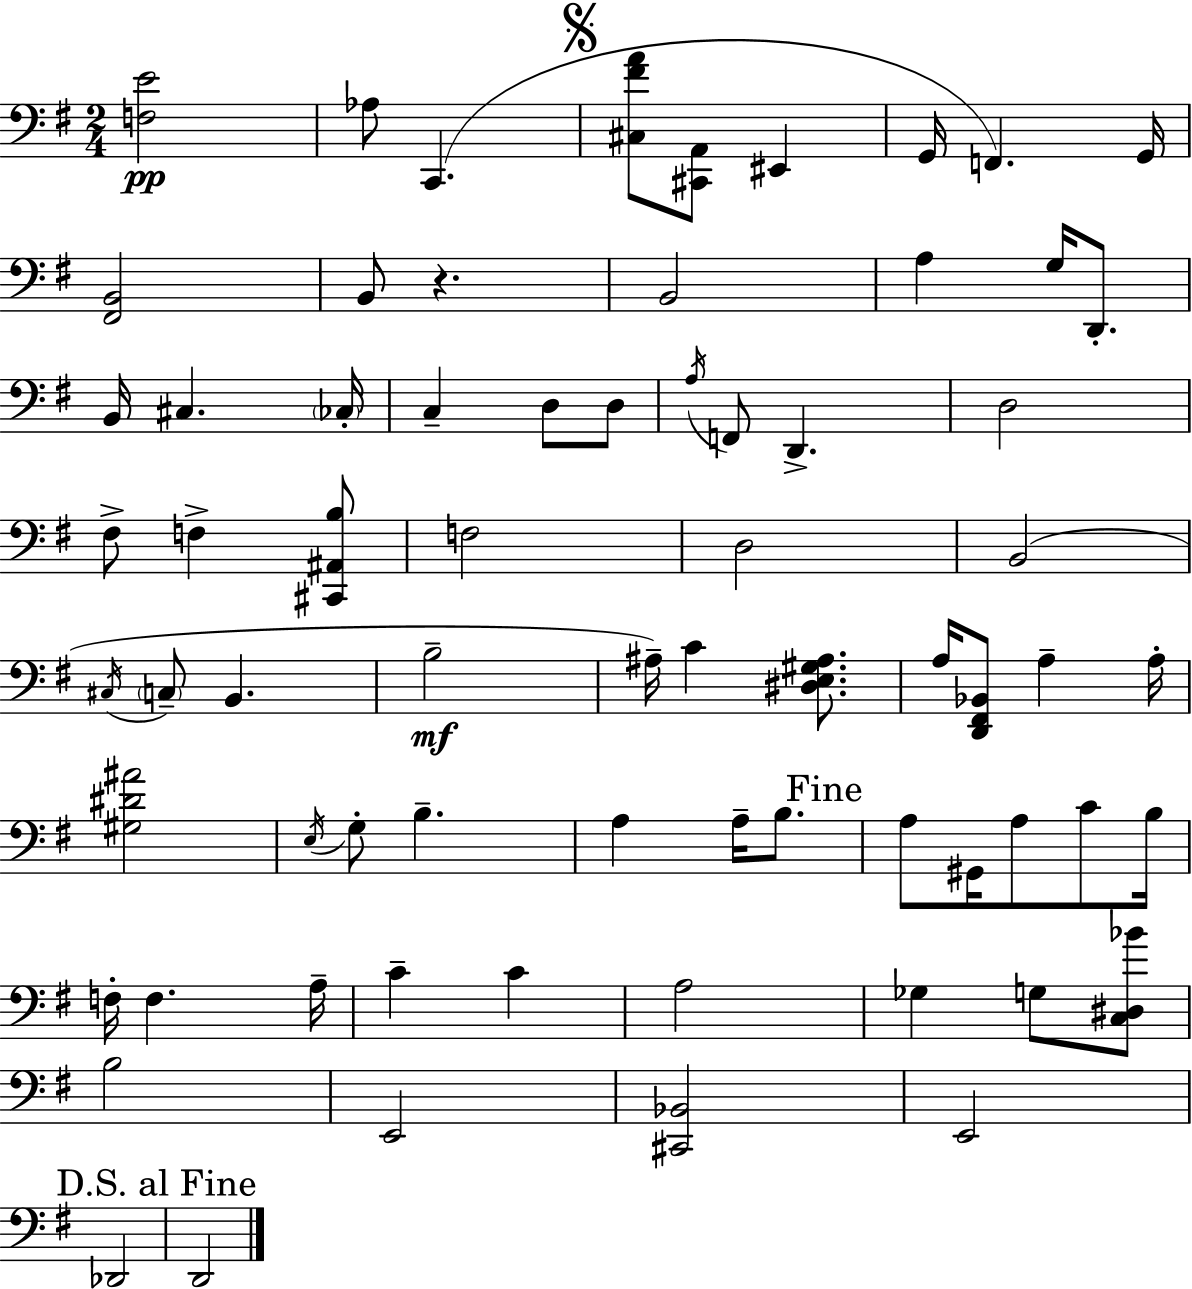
{
  \clef bass
  \numericTimeSignature
  \time 2/4
  \key e \minor
  <f e'>2\pp | aes8 c,4.( | \mark \markup { \musicglyph "scripts.segno" } <cis fis' a'>8 <cis, a,>8 eis,4 | g,16 f,4.) g,16 | \break <fis, b,>2 | b,8 r4. | b,2 | a4 g16 d,8.-. | \break b,16 cis4. \parenthesize ces16-. | c4-- d8 d8 | \acciaccatura { a16 } f,8 d,4.-> | d2 | \break fis8-> f4-> <cis, ais, b>8 | f2 | d2 | b,2( | \break \acciaccatura { cis16 } \parenthesize c8-- b,4. | b2--\mf | ais16--) c'4 <dis e gis ais>8. | a16 <d, fis, bes,>8 a4-- a16-. | \break <gis dis' ais'>2 | \acciaccatura { e16 } g8-. b4.-- | a4 a16-- b8. | \once \override Score.RehearsalMark.break-visibility = #begin-of-line-invisible \once \override Score.RehearsalMark.self-alignment-X = #RIGHT \mark "Fine" a8 gis,16 a8 c'8 b16 | \break f16-. f4. a16-- | c'4-- c'4 | a2 | ges4 g8 <c dis bes'>8 | \break b2 | e,2 | <cis, bes,>2 | e,2 | \break des,2 | d,2 | \once \override Score.RehearsalMark.break-visibility = #begin-of-line-invisible \once \override Score.RehearsalMark.self-alignment-X = #RIGHT \mark "D.S. al Fine" \bar "|."
}